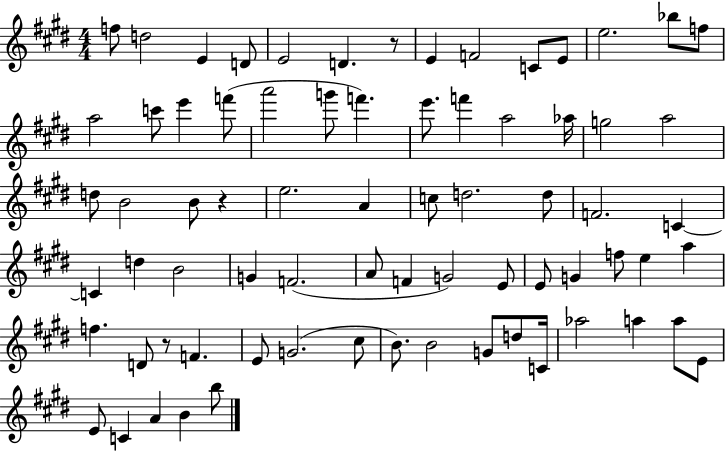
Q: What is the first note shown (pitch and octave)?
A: F5